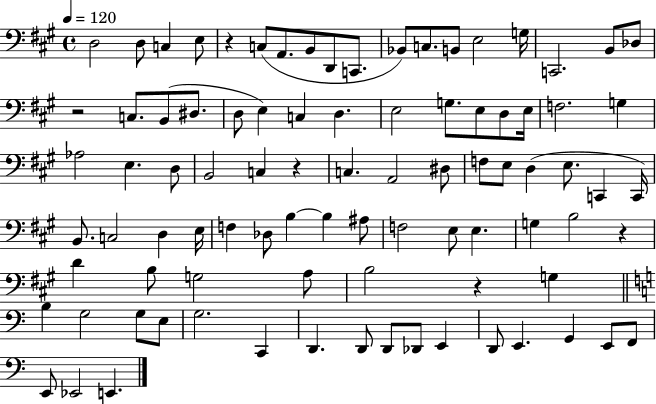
{
  \clef bass
  \time 4/4
  \defaultTimeSignature
  \key a \major
  \tempo 4 = 120
  d2 d8 c4 e8 | r4 c8( a,8. b,8 d,8 c,8. | bes,8) c8. b,8 e2 g16 | c,2. b,8 des8 | \break r2 c8. b,8( dis8. | d8 e4) c4 d4. | e2 g8. e8 d8 e16 | f2. g4 | \break aes2 e4. d8 | b,2 c4 r4 | c4. a,2 dis8 | f8 e8 d4( e8. c,4 c,16) | \break b,8. c2 d4 e16 | f4 des8 b4~ b4 ais8 | f2 e8 e4. | g4 b2 r4 | \break d'4 b8 g2 a8 | b2 r4 g4 | \bar "||" \break \key c \major b4 g2 g8 e8 | g2. c,4 | d,4. d,8 d,8 des,8 e,4 | d,8 e,4. g,4 e,8 f,8 | \break e,8 ees,2 e,4. | \bar "|."
}